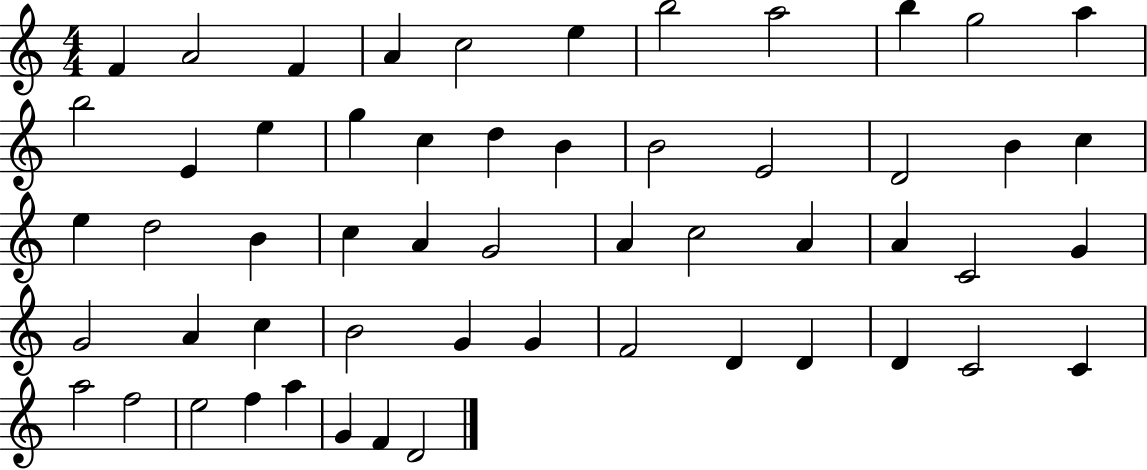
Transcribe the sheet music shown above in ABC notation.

X:1
T:
M:4/4
L:1/8
K:C
F2 A4 F2 | A2 c4 e2 | b4 a4 | b2 g4 a2 |
b4 E2 e2 | g2 c2 d2 B2 | B4 E4 | D4 B2 c2 |
e2 d4 B2 | c2 A2 G4 | A2 c4 A2 | A2 C4 G2 |
G4 A2 c2 | B4 G2 G2 | F4 D2 D2 | D2 C4 C2 |
a4 f4 | e4 f2 a2 | G2 F2 D4 |]